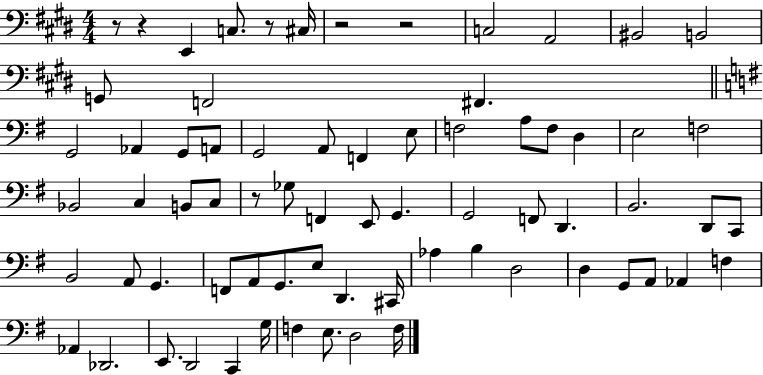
{
  \clef bass
  \numericTimeSignature
  \time 4/4
  \key e \major
  r8 r4 e,4 c8. r8 cis16 | r2 r2 | c2 a,2 | bis,2 b,2 | \break g,8 f,2 fis,4. | \bar "||" \break \key g \major g,2 aes,4 g,8 a,8 | g,2 a,8 f,4 e8 | f2 a8 f8 d4 | e2 f2 | \break bes,2 c4 b,8 c8 | r8 ges8 f,4 e,8 g,4. | g,2 f,8 d,4. | b,2. d,8 c,8 | \break b,2 a,8 g,4. | f,8 a,8 g,8. e8 d,4. cis,16 | aes4 b4 d2 | d4 g,8 a,8 aes,4 f4 | \break aes,4 des,2. | e,8. d,2 c,4 g16 | f4 e8. d2 f16 | \bar "|."
}